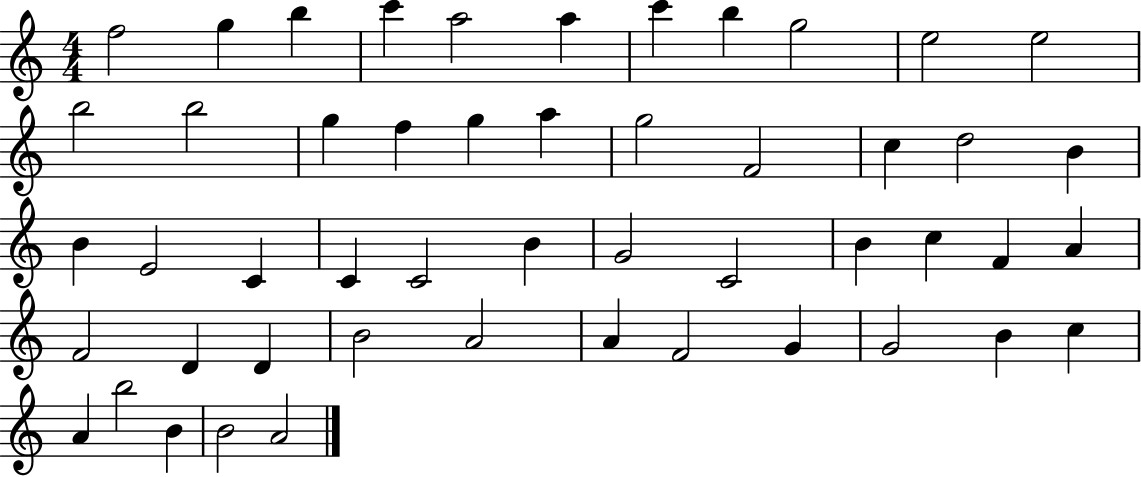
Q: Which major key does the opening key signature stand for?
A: C major